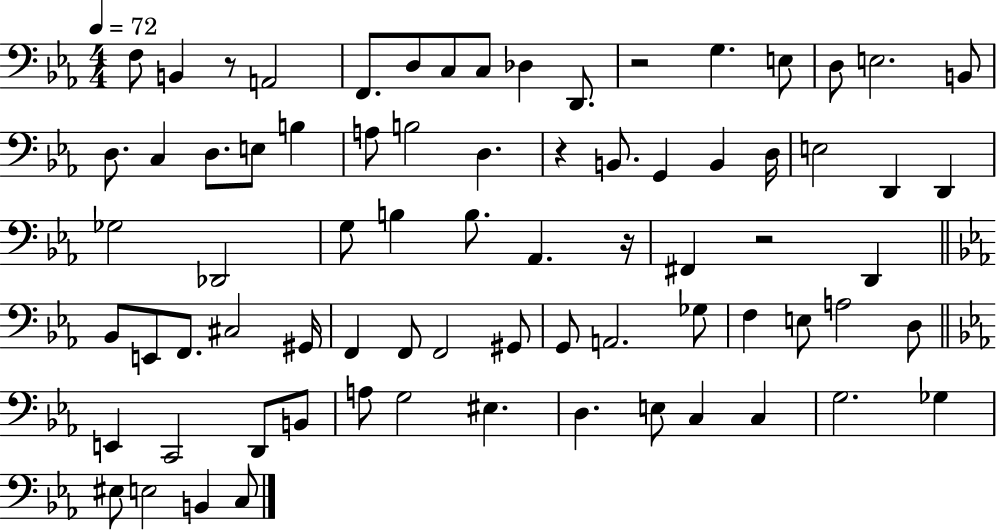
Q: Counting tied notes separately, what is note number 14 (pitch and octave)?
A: B2